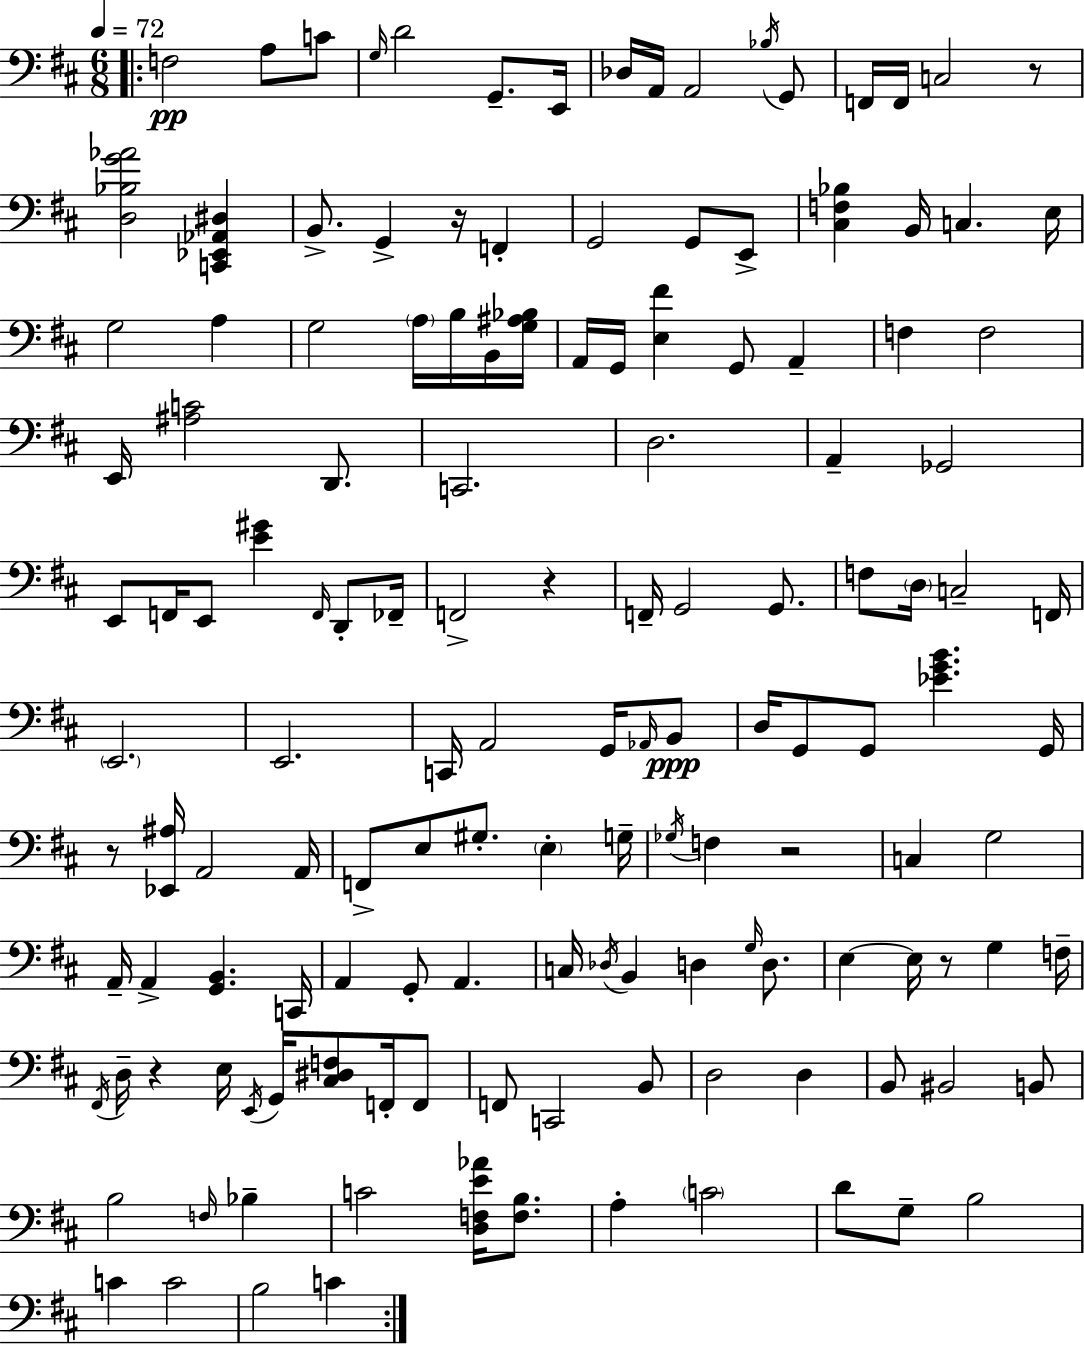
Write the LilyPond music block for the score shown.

{
  \clef bass
  \numericTimeSignature
  \time 6/8
  \key d \major
  \tempo 4 = 72
  \repeat volta 2 { \bar ".|:" f2\pp a8 c'8 | \grace { g16 } d'2 g,8.-- e,16 | des16 a,16 a,2 \acciaccatura { bes16 } g,8 | f,16 f,16 c2 r8 | \break <d bes g' aes'>2 <c, ees, aes, dis>4 | b,8.-> g,4-> r16 f,4-. | g,2 g,8 e,8-> | <cis f bes>4 b,16 c4. e16 | \break g2 a4 | g2 \parenthesize a16 b16 b,16 <g ais bes>16 | a,16 g,16 <e fis'>4 g,8 a,4-- | f4 f2 | \break e,16 <ais c'>2 d,8. | c,2. | d2. | a,4-- ges,2 | \break e,8 f,16 e,8 <e' gis'>4 \grace { f,16 } d,8-. fes,16-- | f,2-> r4 | f,16-- g,2 g,8. | f8 \parenthesize d16 c2-- f,16 | \break \parenthesize e,2. | e,2. | c,16 a,2 g,16 \grace { aes,16 }\ppp b,8 | d16 g,8 g,8 <ees' g' b'>4. g,16 | \break r8 <ees, ais>16 a,2 a,16 | f,8-> e8 gis8.-. \parenthesize e4-. g16-- | \acciaccatura { ges16 } f4 r2 | c4 g2 | \break a,16-- a,4-> <g, b,>4. c,16 | a,4 g,8-. a,4. | c16 \acciaccatura { des16 } b,4 d4 \grace { g16 } d8. | e4~ e16 r8 g4 f16-- | \break \acciaccatura { fis,16 } d16-- r4 e16 \acciaccatura { e,16 } g,16 <cis dis f>8 f,16-. f,8 | f,8 c,2 b,8 | d2 d4 | b,8 bis,2 b,8 | \break b2 \grace { f16 } bes4-- | c'2 <d f e' aes'>16 <f b>8. | a4-. \parenthesize c'2 | d'8 g8-- b2 | \break c'4 c'2 | b2 c'4 | }
}